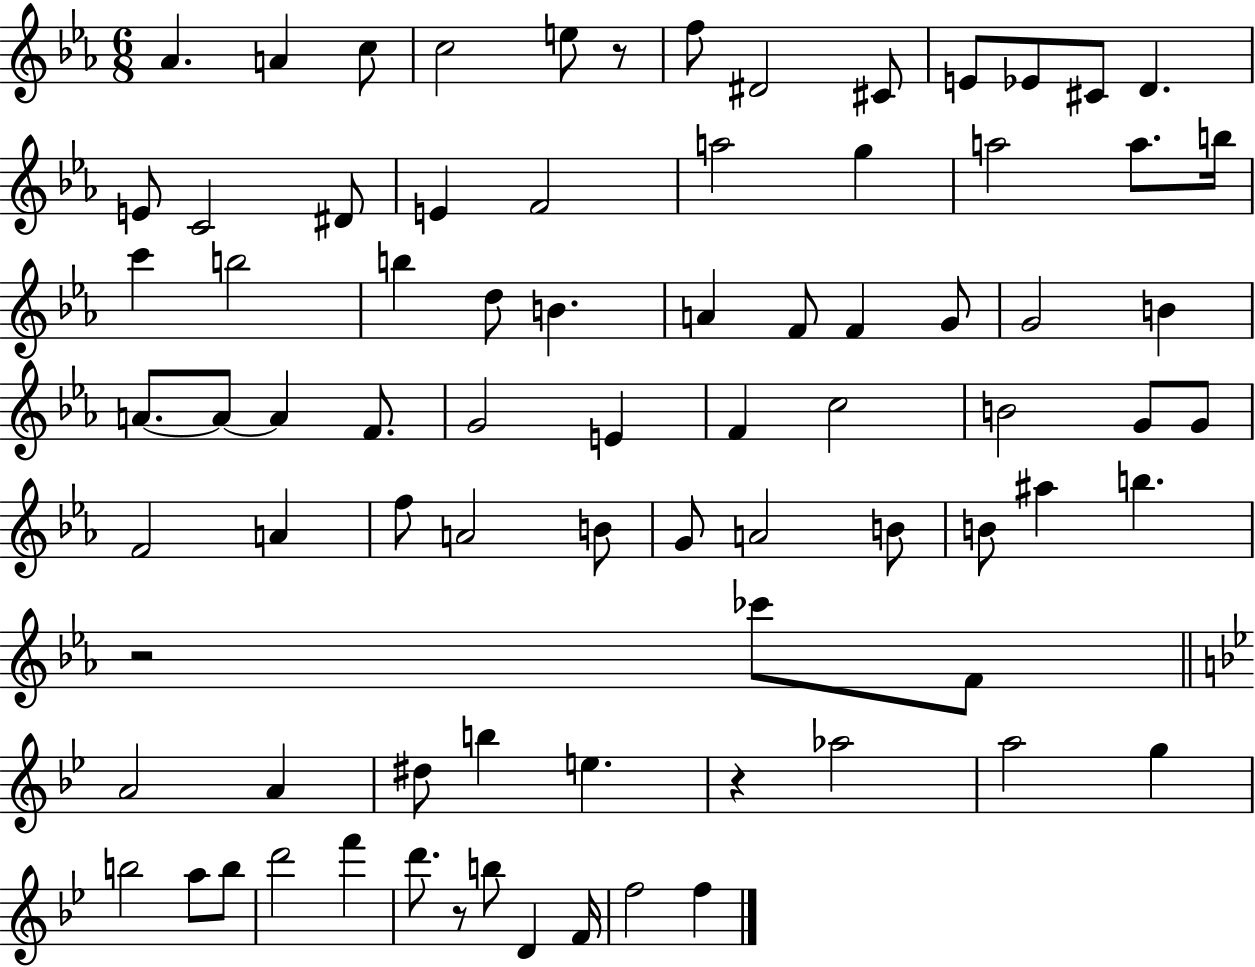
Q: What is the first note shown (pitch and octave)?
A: Ab4